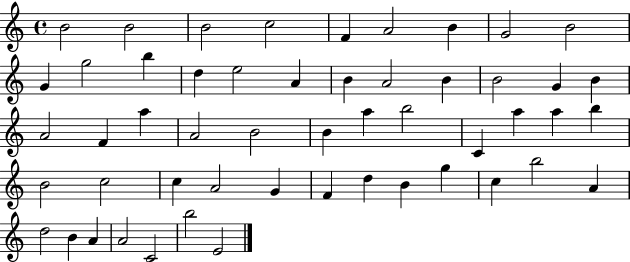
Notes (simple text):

B4/h B4/h B4/h C5/h F4/q A4/h B4/q G4/h B4/h G4/q G5/h B5/q D5/q E5/h A4/q B4/q A4/h B4/q B4/h G4/q B4/q A4/h F4/q A5/q A4/h B4/h B4/q A5/q B5/h C4/q A5/q A5/q B5/q B4/h C5/h C5/q A4/h G4/q F4/q D5/q B4/q G5/q C5/q B5/h A4/q D5/h B4/q A4/q A4/h C4/h B5/h E4/h